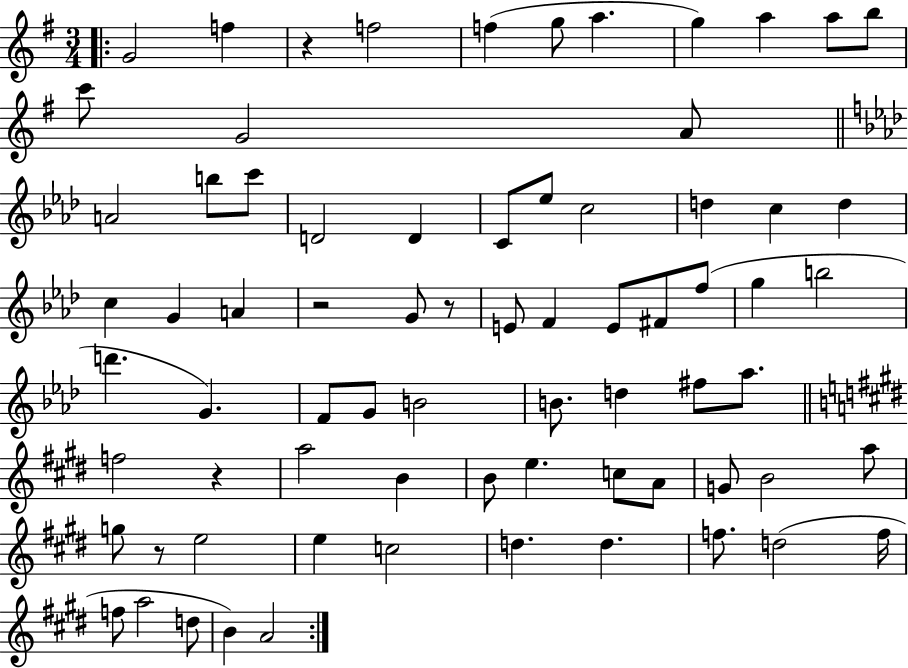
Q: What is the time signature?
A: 3/4